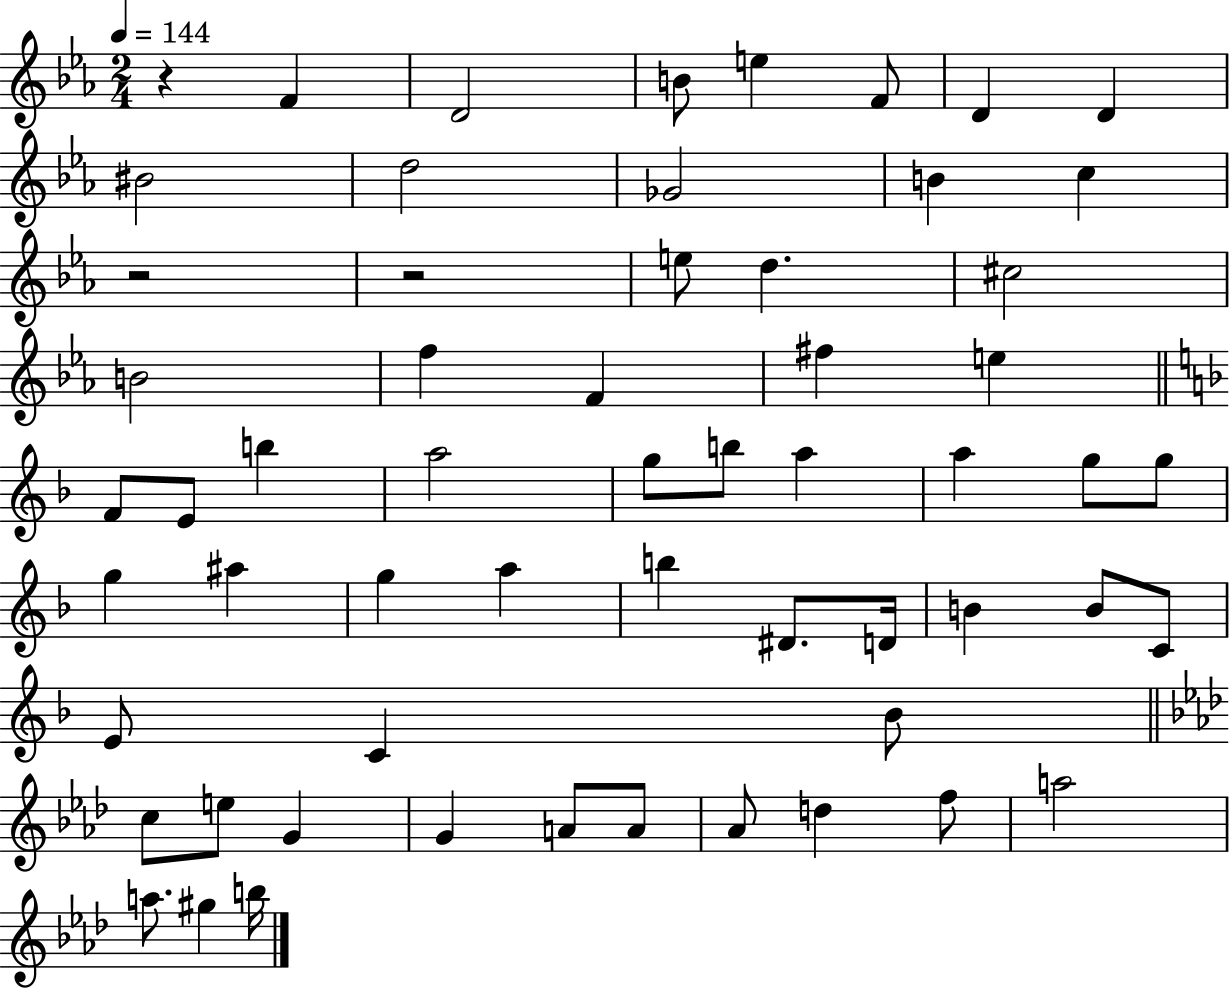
R/q F4/q D4/h B4/e E5/q F4/e D4/q D4/q B#4/h D5/h Gb4/h B4/q C5/q R/h R/h E5/e D5/q. C#5/h B4/h F5/q F4/q F#5/q E5/q F4/e E4/e B5/q A5/h G5/e B5/e A5/q A5/q G5/e G5/e G5/q A#5/q G5/q A5/q B5/q D#4/e. D4/s B4/q B4/e C4/e E4/e C4/q Bb4/e C5/e E5/e G4/q G4/q A4/e A4/e Ab4/e D5/q F5/e A5/h A5/e. G#5/q B5/s